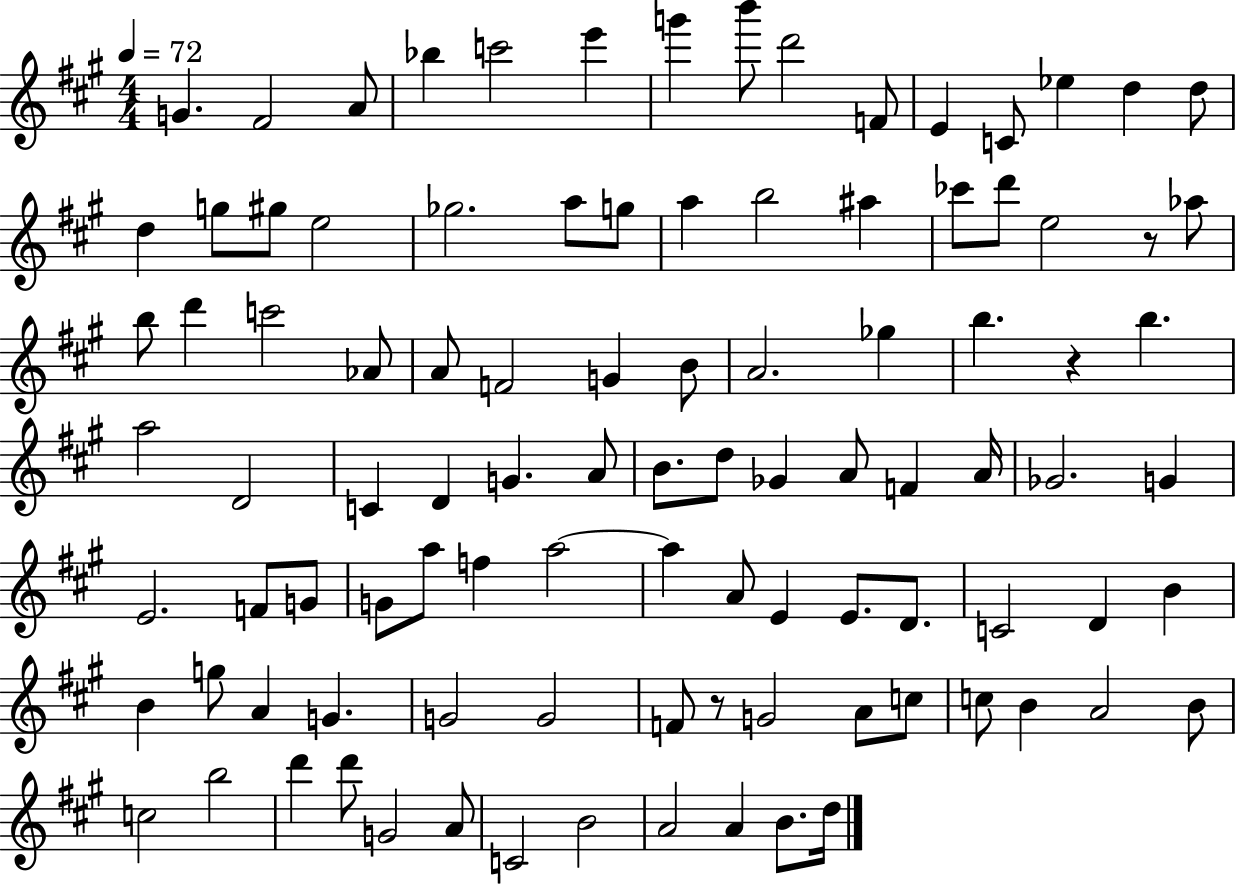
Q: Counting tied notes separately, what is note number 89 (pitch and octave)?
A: G4